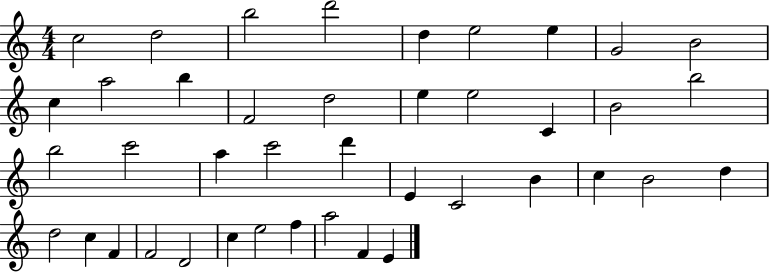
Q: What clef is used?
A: treble